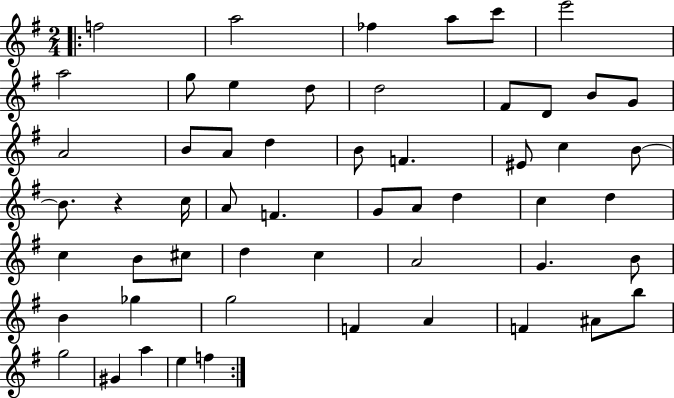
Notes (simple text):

F5/h A5/h Fb5/q A5/e C6/e E6/h A5/h G5/e E5/q D5/e D5/h F#4/e D4/e B4/e G4/e A4/h B4/e A4/e D5/q B4/e F4/q. E#4/e C5/q B4/e B4/e. R/q C5/s A4/e F4/q. G4/e A4/e D5/q C5/q D5/q C5/q B4/e C#5/e D5/q C5/q A4/h G4/q. B4/e B4/q Gb5/q G5/h F4/q A4/q F4/q A#4/e B5/e G5/h G#4/q A5/q E5/q F5/q